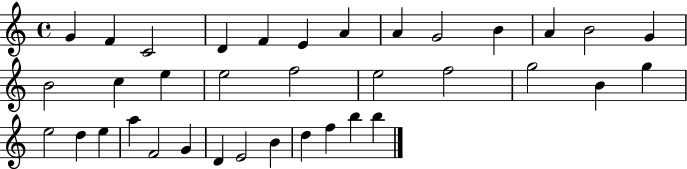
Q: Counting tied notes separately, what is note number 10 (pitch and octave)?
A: B4